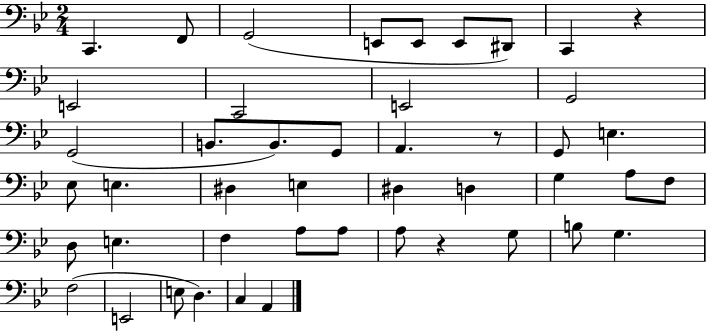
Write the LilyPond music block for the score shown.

{
  \clef bass
  \numericTimeSignature
  \time 2/4
  \key bes \major
  c,4. f,8 | g,2( | e,8 e,8 e,8 dis,8) | c,4 r4 | \break e,2 | c,2 | e,2 | g,2 | \break g,2( | b,8. b,8.) g,8 | a,4. r8 | g,8 e4. | \break ees8 e4. | dis4 e4 | dis4 d4 | g4 a8 f8 | \break d8 e4. | f4 a8 a8 | a8 r4 g8 | b8 g4. | \break f2( | e,2 | e8 d4.) | c4 a,4 | \break \bar "|."
}